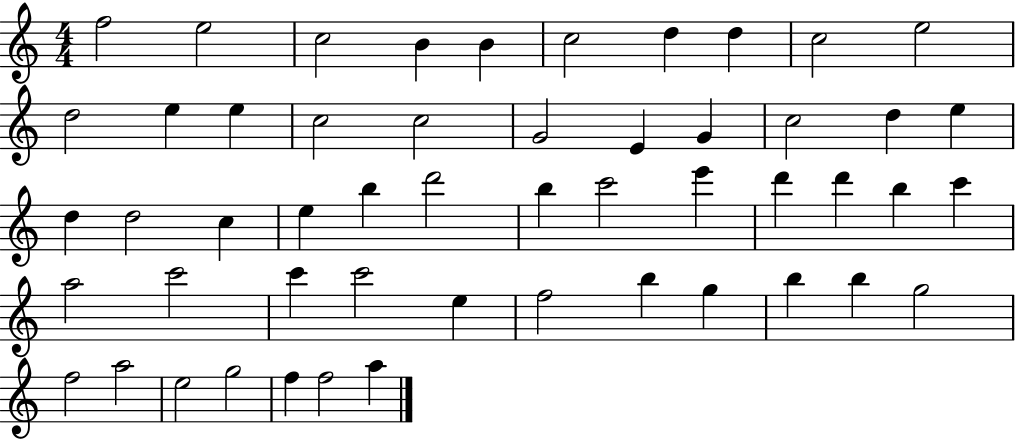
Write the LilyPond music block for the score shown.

{
  \clef treble
  \numericTimeSignature
  \time 4/4
  \key c \major
  f''2 e''2 | c''2 b'4 b'4 | c''2 d''4 d''4 | c''2 e''2 | \break d''2 e''4 e''4 | c''2 c''2 | g'2 e'4 g'4 | c''2 d''4 e''4 | \break d''4 d''2 c''4 | e''4 b''4 d'''2 | b''4 c'''2 e'''4 | d'''4 d'''4 b''4 c'''4 | \break a''2 c'''2 | c'''4 c'''2 e''4 | f''2 b''4 g''4 | b''4 b''4 g''2 | \break f''2 a''2 | e''2 g''2 | f''4 f''2 a''4 | \bar "|."
}